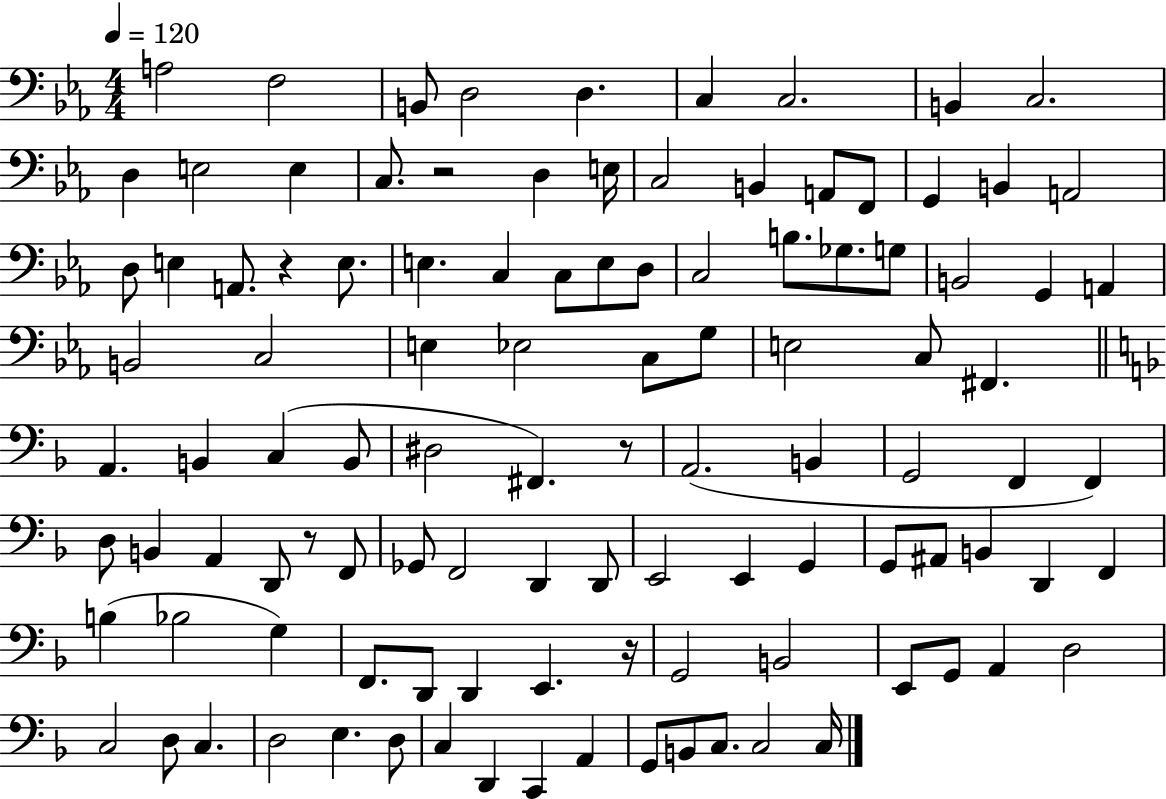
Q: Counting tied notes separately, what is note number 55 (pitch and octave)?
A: B2